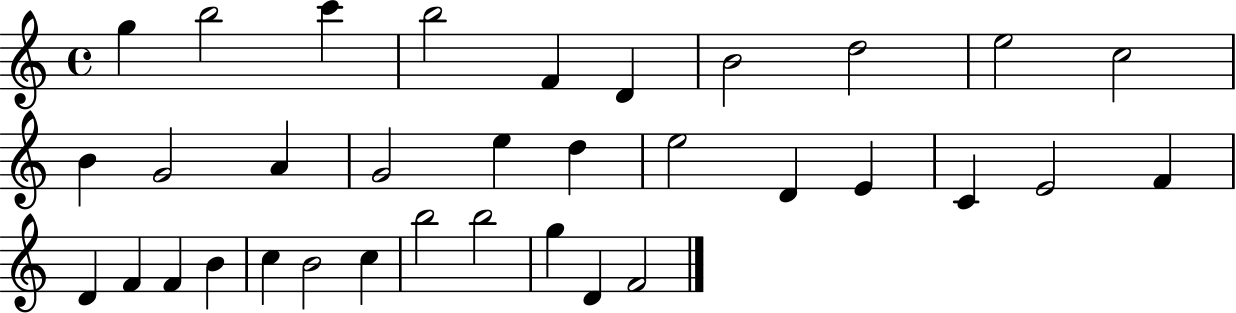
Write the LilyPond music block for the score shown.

{
  \clef treble
  \time 4/4
  \defaultTimeSignature
  \key c \major
  g''4 b''2 c'''4 | b''2 f'4 d'4 | b'2 d''2 | e''2 c''2 | \break b'4 g'2 a'4 | g'2 e''4 d''4 | e''2 d'4 e'4 | c'4 e'2 f'4 | \break d'4 f'4 f'4 b'4 | c''4 b'2 c''4 | b''2 b''2 | g''4 d'4 f'2 | \break \bar "|."
}